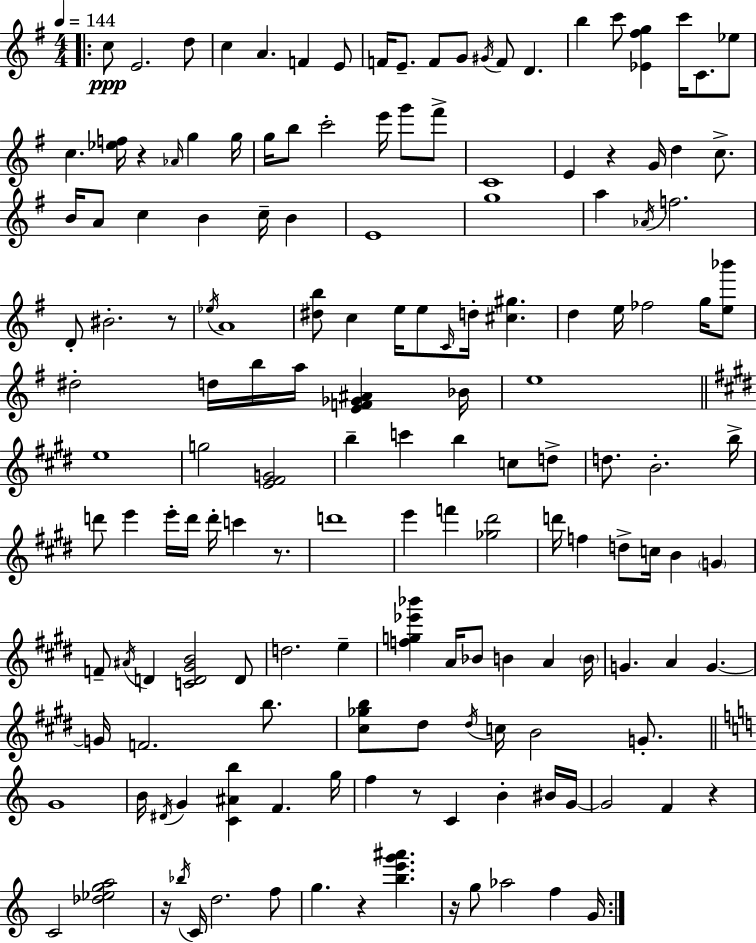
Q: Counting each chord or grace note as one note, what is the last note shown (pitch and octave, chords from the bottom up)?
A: G4